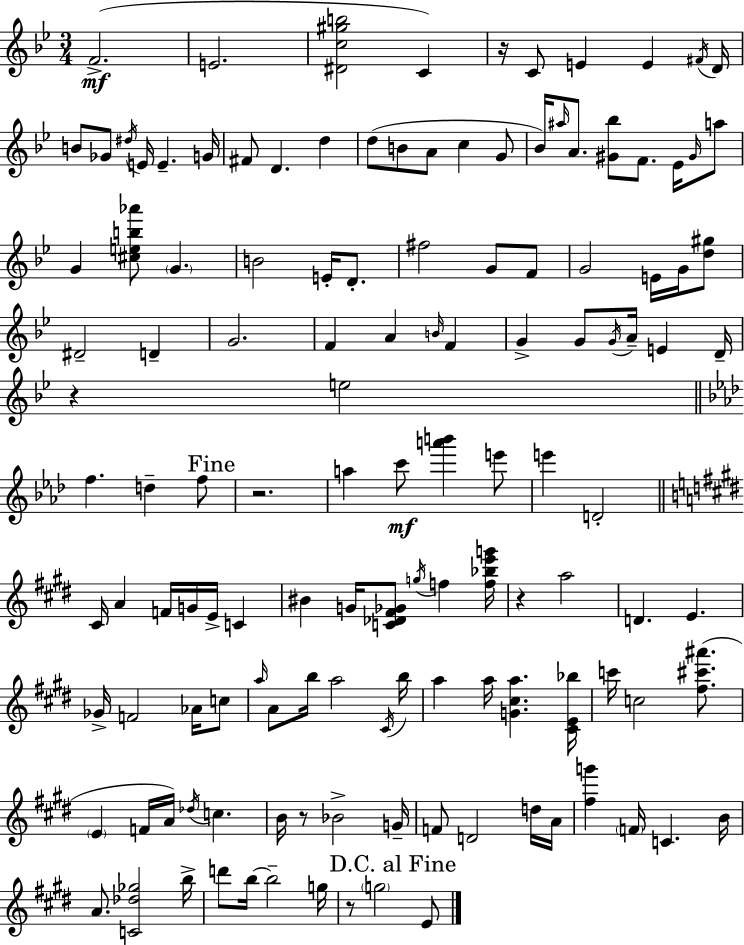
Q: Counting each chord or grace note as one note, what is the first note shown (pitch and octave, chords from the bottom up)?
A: F4